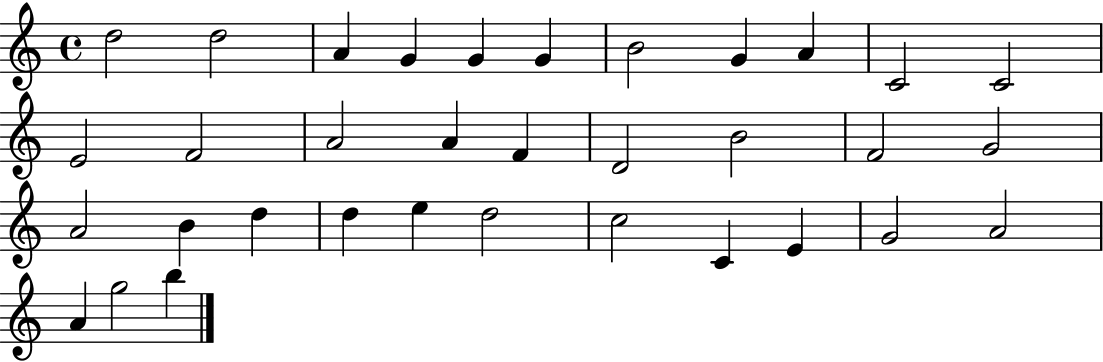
D5/h D5/h A4/q G4/q G4/q G4/q B4/h G4/q A4/q C4/h C4/h E4/h F4/h A4/h A4/q F4/q D4/h B4/h F4/h G4/h A4/h B4/q D5/q D5/q E5/q D5/h C5/h C4/q E4/q G4/h A4/h A4/q G5/h B5/q